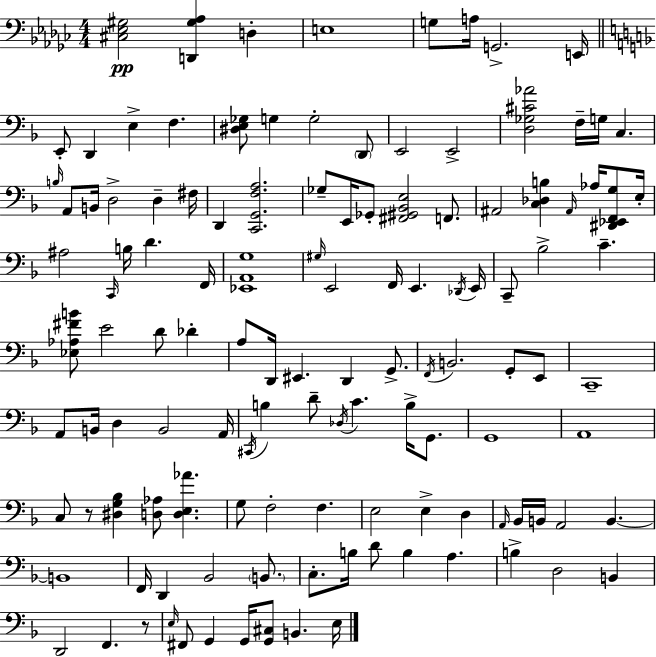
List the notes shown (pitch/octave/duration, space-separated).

[C#3,Eb3,G#3]/h [D2,G#3,Ab3]/q D3/q E3/w G3/e A3/s G2/h. E2/s E2/e D2/q E3/q F3/q. [D#3,E3,Gb3]/e G3/q G3/h D2/e E2/h E2/h [D3,Gb3,C#4,Ab4]/h F3/s G3/s C3/q. {B3/s} A2/e B2/s D3/h D3/q F#3/s D2/q [C2,G2,F3,A3]/h. Gb3/e E2/s Gb2/e [F#2,G#2,Bb2,E3]/h F2/e. A#2/h [C3,Db3,B3]/q {A#2/s} Ab3/s [D#2,Eb2,F2,G3]/e E3/s A#3/h {C2/s} B3/s D4/q. F2/s [Eb2,A2,G3]/w {G#3/s} E2/h F2/s E2/q. {Db2/s} E2/s C2/e Bb3/h C4/q. [Eb3,Ab3,F#4,B4]/e E4/h D4/e Db4/q A3/e D2/s E#2/q. D2/q G2/e. {F2/s} B2/h. G2/e E2/e C2/w A2/e B2/s D3/q B2/h A2/s {C#2/s} B3/q D4/e {Db3/s} C4/q. B3/s G2/e. G2/w A2/w C3/e R/e [D#3,G3,Bb3]/q [D3,Ab3]/e [D3,E3,Ab4]/q. G3/e F3/h F3/q. E3/h E3/q D3/q {A2/s} Bb2/s B2/s A2/h B2/q. B2/w F2/s D2/q Bb2/h B2/e. C3/e. B3/s D4/e B3/q A3/q. B3/q D3/h B2/q D2/h F2/q. R/e {E3/s} F#2/e G2/q G2/s [G2,C#3]/e B2/q. E3/s